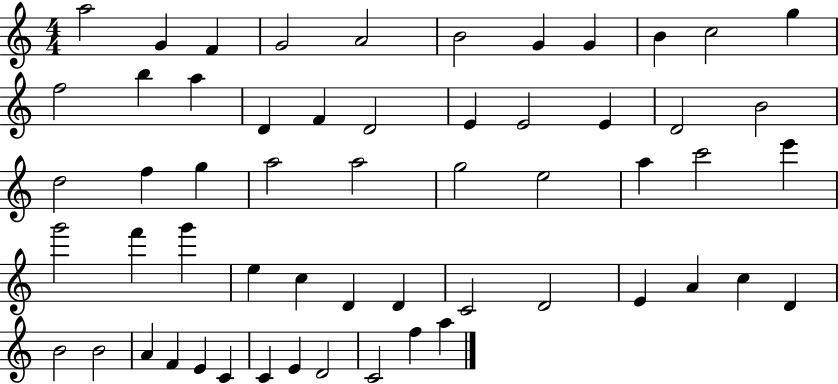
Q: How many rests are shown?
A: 0